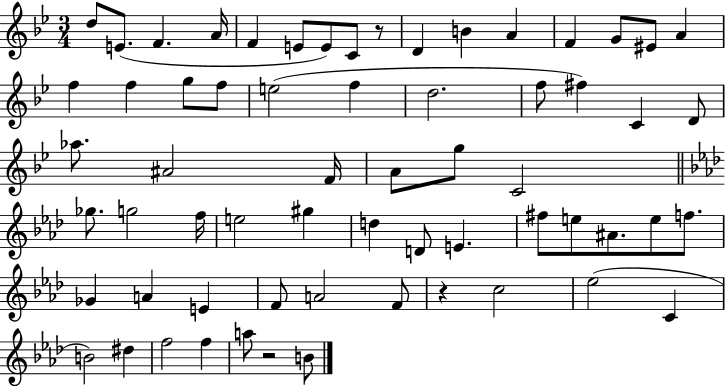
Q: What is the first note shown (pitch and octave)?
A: D5